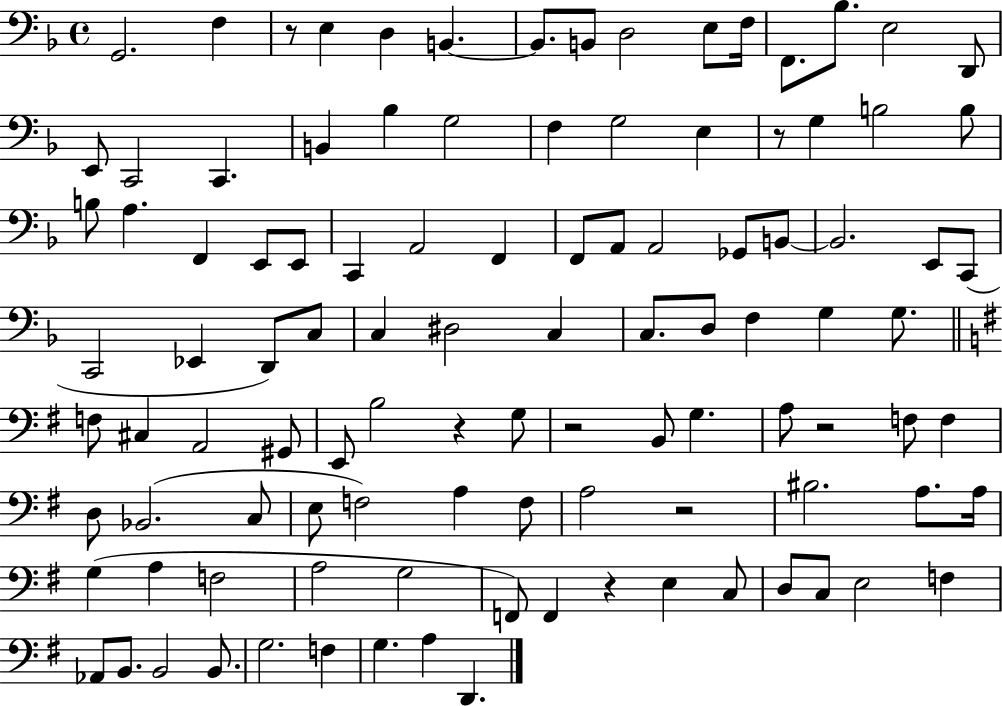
G2/h. F3/q R/e E3/q D3/q B2/q. B2/e. B2/e D3/h E3/e F3/s F2/e. Bb3/e. E3/h D2/e E2/e C2/h C2/q. B2/q Bb3/q G3/h F3/q G3/h E3/q R/e G3/q B3/h B3/e B3/e A3/q. F2/q E2/e E2/e C2/q A2/h F2/q F2/e A2/e A2/h Gb2/e B2/e B2/h. E2/e C2/e C2/h Eb2/q D2/e C3/e C3/q D#3/h C3/q C3/e. D3/e F3/q G3/q G3/e. F3/e C#3/q A2/h G#2/e E2/e B3/h R/q G3/e R/h B2/e G3/q. A3/e R/h F3/e F3/q D3/e Bb2/h. C3/e E3/e F3/h A3/q F3/e A3/h R/h B#3/h. A3/e. A3/s G3/q A3/q F3/h A3/h G3/h F2/e F2/q R/q E3/q C3/e D3/e C3/e E3/h F3/q Ab2/e B2/e. B2/h B2/e. G3/h. F3/q G3/q. A3/q D2/q.